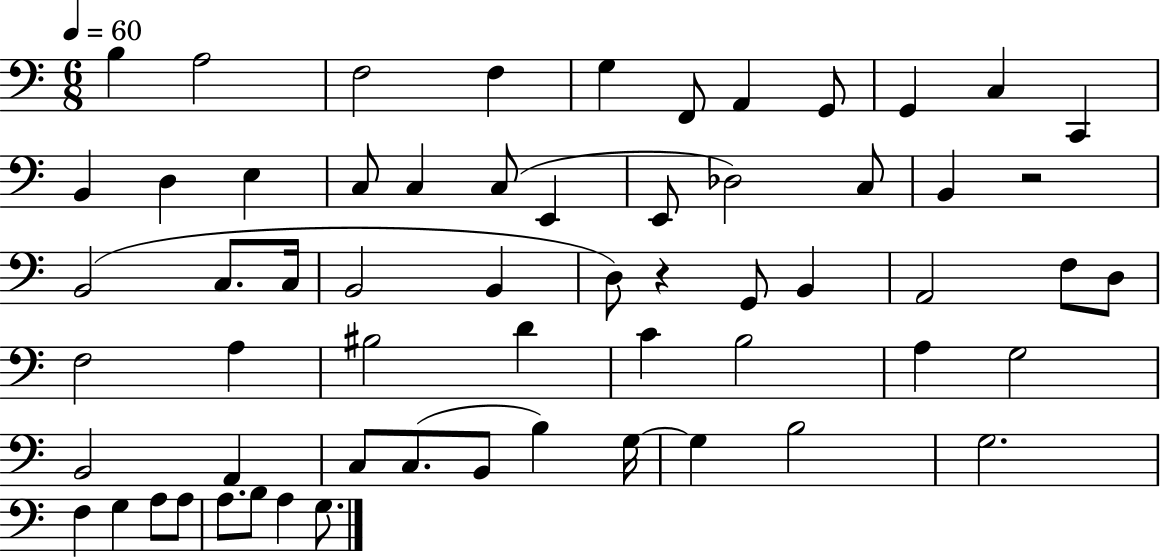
X:1
T:
M:6/8
L:1/8
Q:1/4=60
K:C clef=bass
B,2 A,4 | F,4 F,2 | G,2 F,, A,,2 G,, | G,,2 C,2 C,,2 |
B,,2 D,2 E,2 | C, C,2 (C, E,,2 | E,, _D,4) C, | B,,2 z4 |
(B,,4 C,3/2 C,/2 | B,,4 B,,2 | D,) z2 G,, B,,2 | A,,4 F, D, |
F,4 A,2 | ^B,4 D2 | C2 B,4 | A,2 G,4 |
B,,4 A,,2 | C, (C,3/2 B,, B,2) G,/2- | G,2 B,4 | G,6 |
F,2 G,2 A, A, | A,3/2 B, A,2 G,3/2 |]